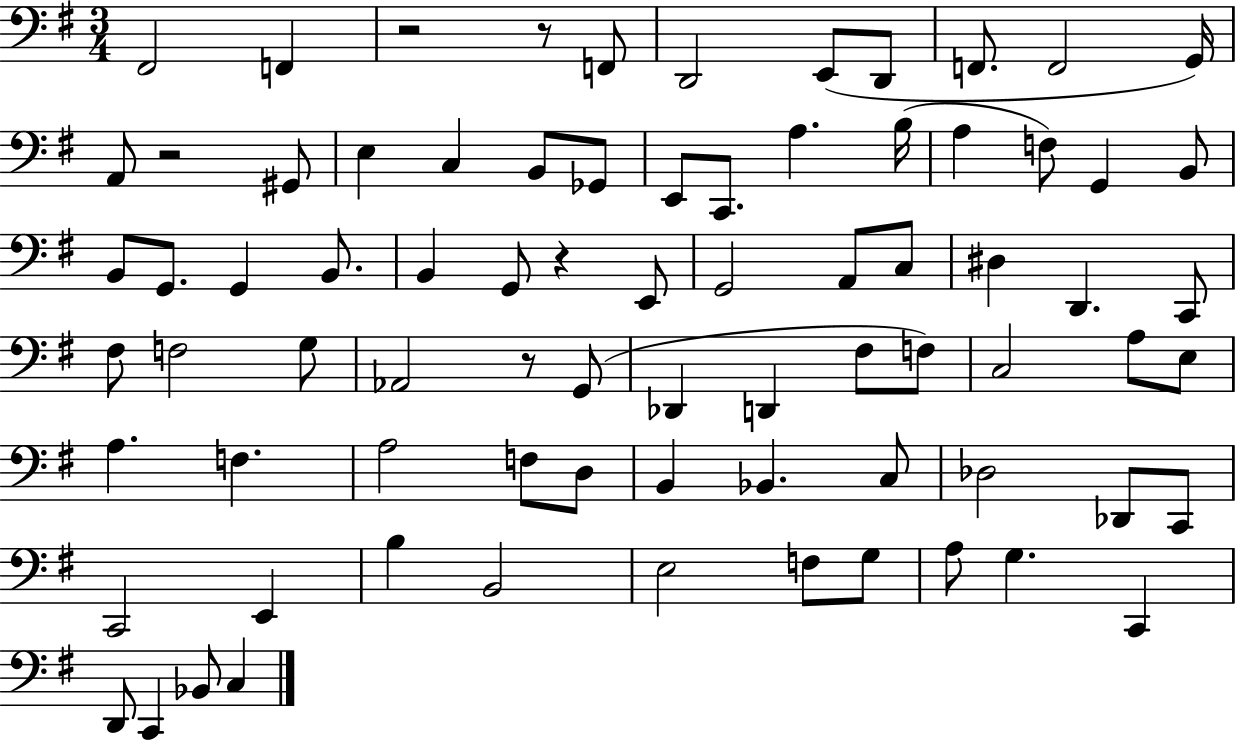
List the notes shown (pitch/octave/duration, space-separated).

F#2/h F2/q R/h R/e F2/e D2/h E2/e D2/e F2/e. F2/h G2/s A2/e R/h G#2/e E3/q C3/q B2/e Gb2/e E2/e C2/e. A3/q. B3/s A3/q F3/e G2/q B2/e B2/e G2/e. G2/q B2/e. B2/q G2/e R/q E2/e G2/h A2/e C3/e D#3/q D2/q. C2/e F#3/e F3/h G3/e Ab2/h R/e G2/e Db2/q D2/q F#3/e F3/e C3/h A3/e E3/e A3/q. F3/q. A3/h F3/e D3/e B2/q Bb2/q. C3/e Db3/h Db2/e C2/e C2/h E2/q B3/q B2/h E3/h F3/e G3/e A3/e G3/q. C2/q D2/e C2/q Bb2/e C3/q